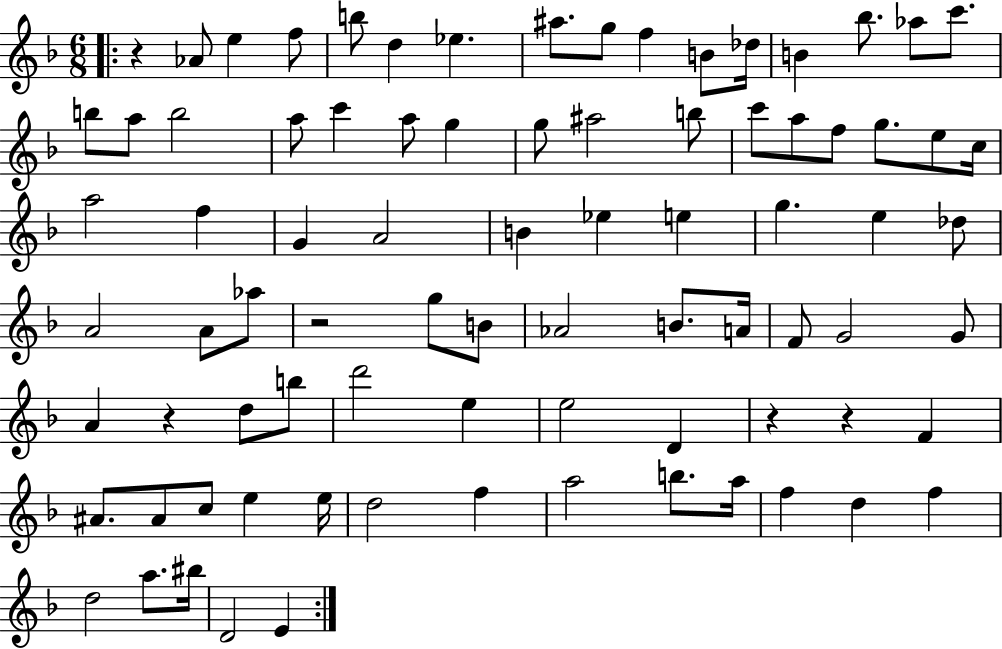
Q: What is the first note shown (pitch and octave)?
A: Ab4